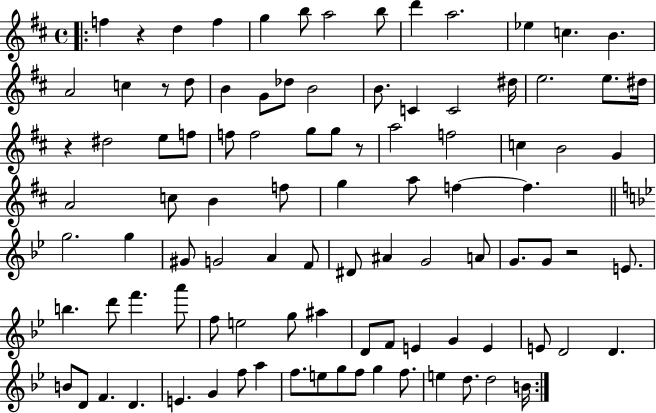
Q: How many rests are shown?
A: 5